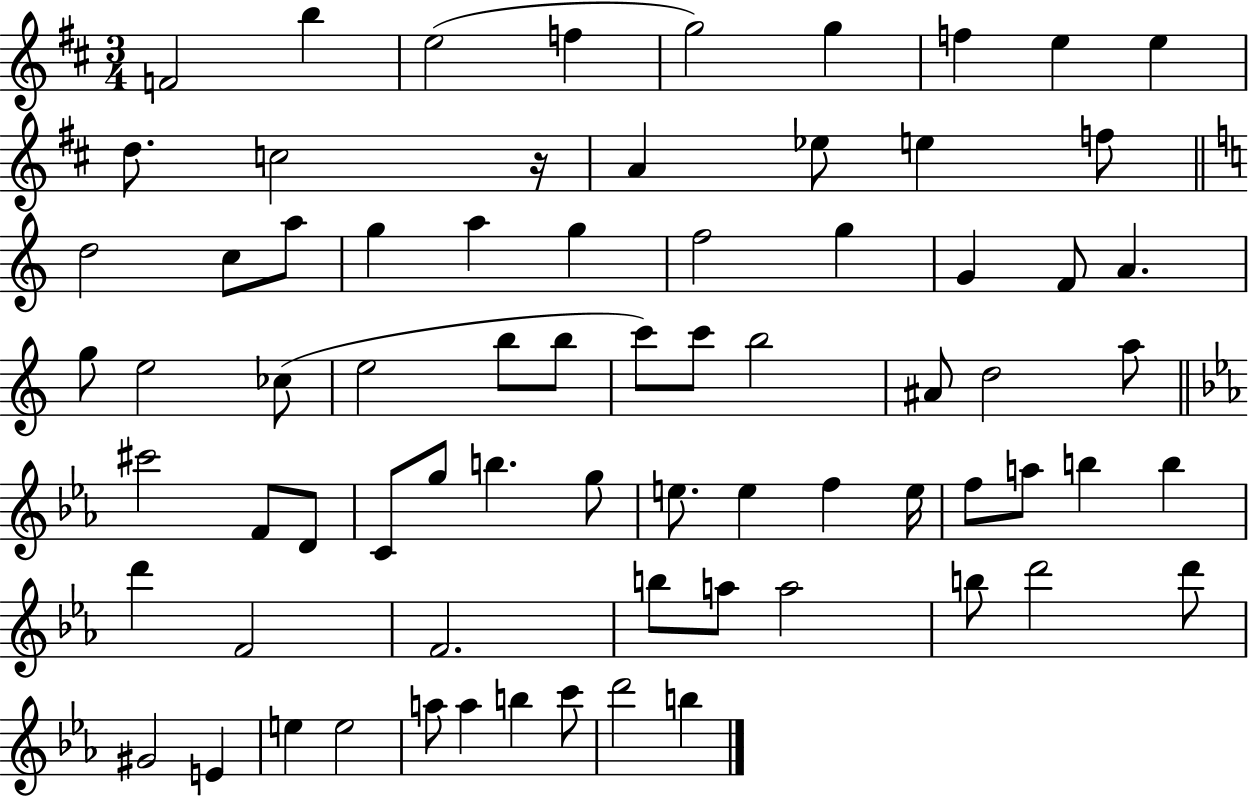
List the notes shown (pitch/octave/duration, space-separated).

F4/h B5/q E5/h F5/q G5/h G5/q F5/q E5/q E5/q D5/e. C5/h R/s A4/q Eb5/e E5/q F5/e D5/h C5/e A5/e G5/q A5/q G5/q F5/h G5/q G4/q F4/e A4/q. G5/e E5/h Cb5/e E5/h B5/e B5/e C6/e C6/e B5/h A#4/e D5/h A5/e C#6/h F4/e D4/e C4/e G5/e B5/q. G5/e E5/e. E5/q F5/q E5/s F5/e A5/e B5/q B5/q D6/q F4/h F4/h. B5/e A5/e A5/h B5/e D6/h D6/e G#4/h E4/q E5/q E5/h A5/e A5/q B5/q C6/e D6/h B5/q